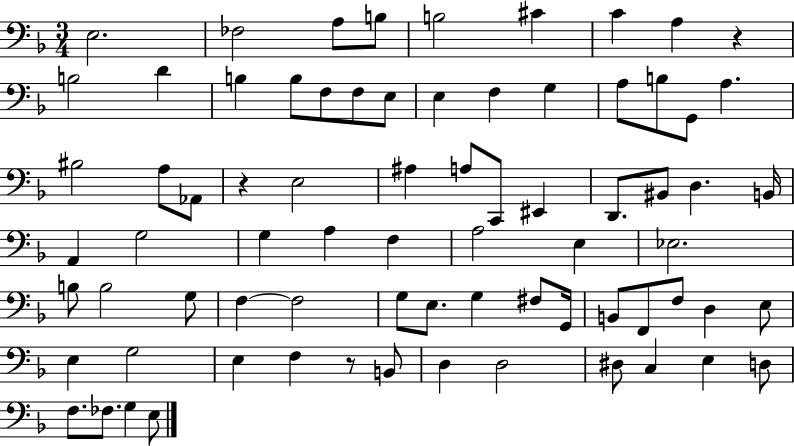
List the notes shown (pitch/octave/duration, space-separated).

E3/h. Fb3/h A3/e B3/e B3/h C#4/q C4/q A3/q R/q B3/h D4/q B3/q B3/e F3/e F3/e E3/e E3/q F3/q G3/q A3/e B3/e G2/e A3/q. B#3/h A3/e Ab2/e R/q E3/h A#3/q A3/e C2/e E#2/q D2/e. B#2/e D3/q. B2/s A2/q G3/h G3/q A3/q F3/q A3/h E3/q Eb3/h. B3/e B3/h G3/e F3/q F3/h G3/e E3/e. G3/q F#3/e G2/s B2/e F2/e F3/e D3/q E3/e E3/q G3/h E3/q F3/q R/e B2/e D3/q D3/h D#3/e C3/q E3/q D3/e F3/e. Fb3/e. G3/q E3/e